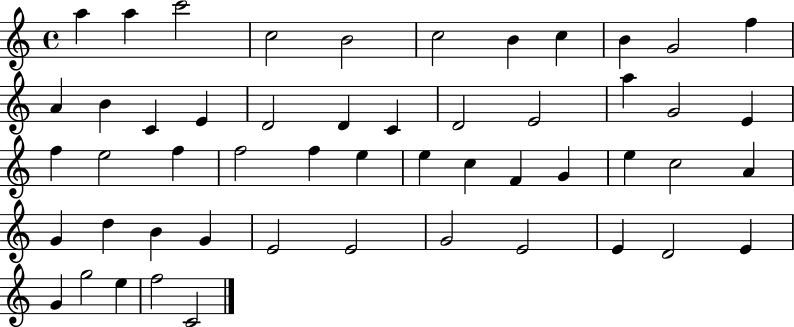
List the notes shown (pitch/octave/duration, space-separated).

A5/q A5/q C6/h C5/h B4/h C5/h B4/q C5/q B4/q G4/h F5/q A4/q B4/q C4/q E4/q D4/h D4/q C4/q D4/h E4/h A5/q G4/h E4/q F5/q E5/h F5/q F5/h F5/q E5/q E5/q C5/q F4/q G4/q E5/q C5/h A4/q G4/q D5/q B4/q G4/q E4/h E4/h G4/h E4/h E4/q D4/h E4/q G4/q G5/h E5/q F5/h C4/h